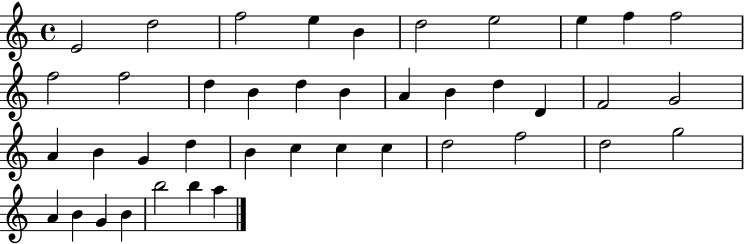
X:1
T:
M:C
L:1/8
K:C
E4 d4 | f4 e2 B2 | d4 e4 | e2 f2 f4 |
f4 f4 | d2 B2 d2 B2 | A2 B2 d2 D2 | F4 G4 |
A2 B2 G2 d2 | B2 c2 c2 c2 | d4 f4 | d4 g4 |
A2 B2 G2 B2 | b4 b2 a2 |]